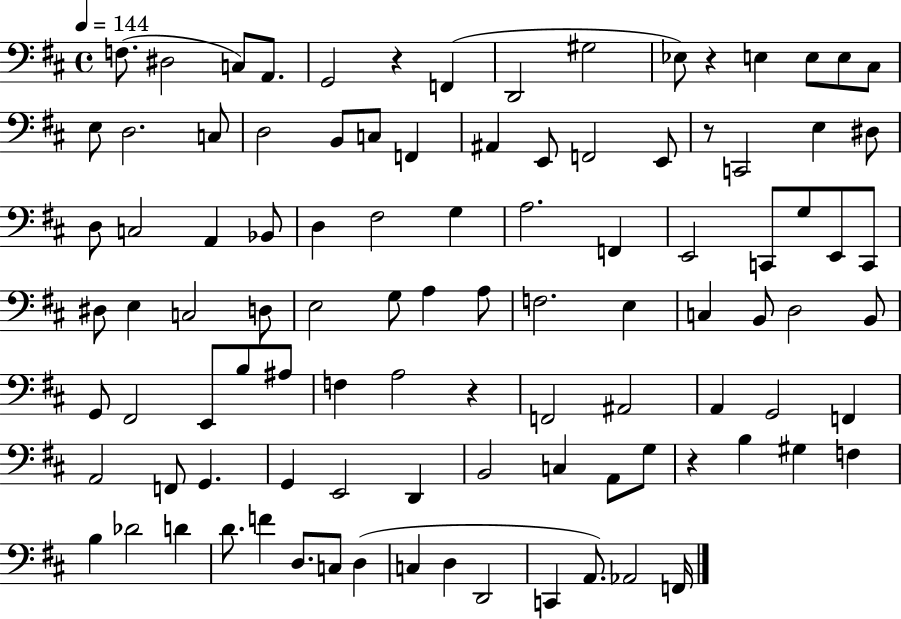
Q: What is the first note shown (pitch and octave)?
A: F3